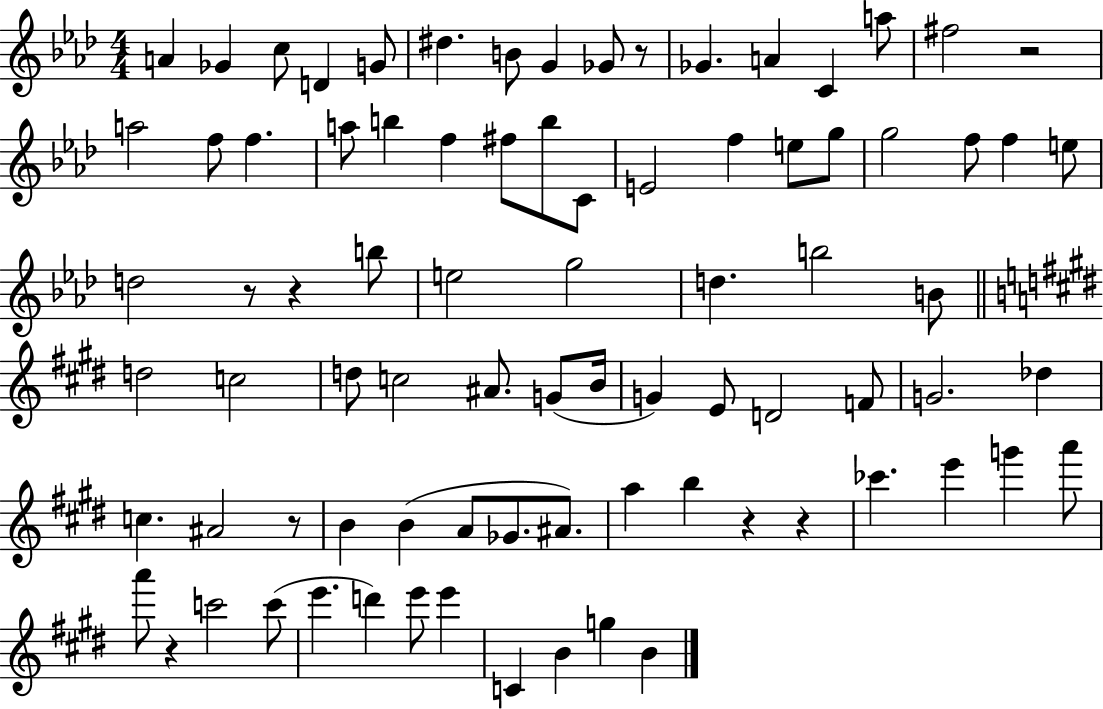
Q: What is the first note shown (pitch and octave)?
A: A4